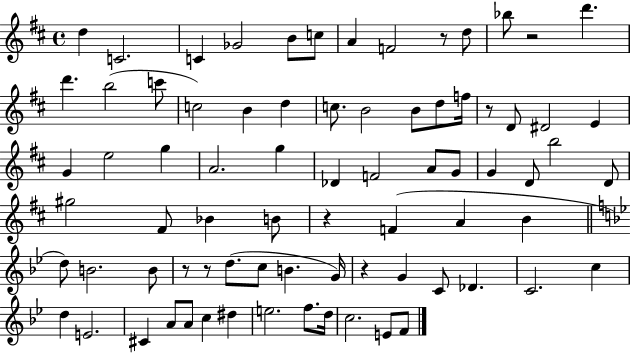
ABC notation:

X:1
T:
M:C
L:1/8
K:D
d2 =C6 | =C2 _G4 B =c | A2 =F4 z d | _b z4 d'3 |
d'3 (b4 =c' | =c4) B2 d2 | =c3/2 B4 B d =f/2 | z D ^D4 E2 |
G2 e4 g2 | A6 g2 | _D2 =F4 A G | G2 D b4 D |
^g4 F _B2 =B | z2 (=F2 A2 B2 ||
K:Gm
d) =B6 =B | z z (d3/2 c =B3 G/2) | z2 G2 C _D3 | C6 c2 |
d2 =E6 | ^C2 A A =c2 ^d2 | =e6 f3/2 d/2 | c6 =E F |]